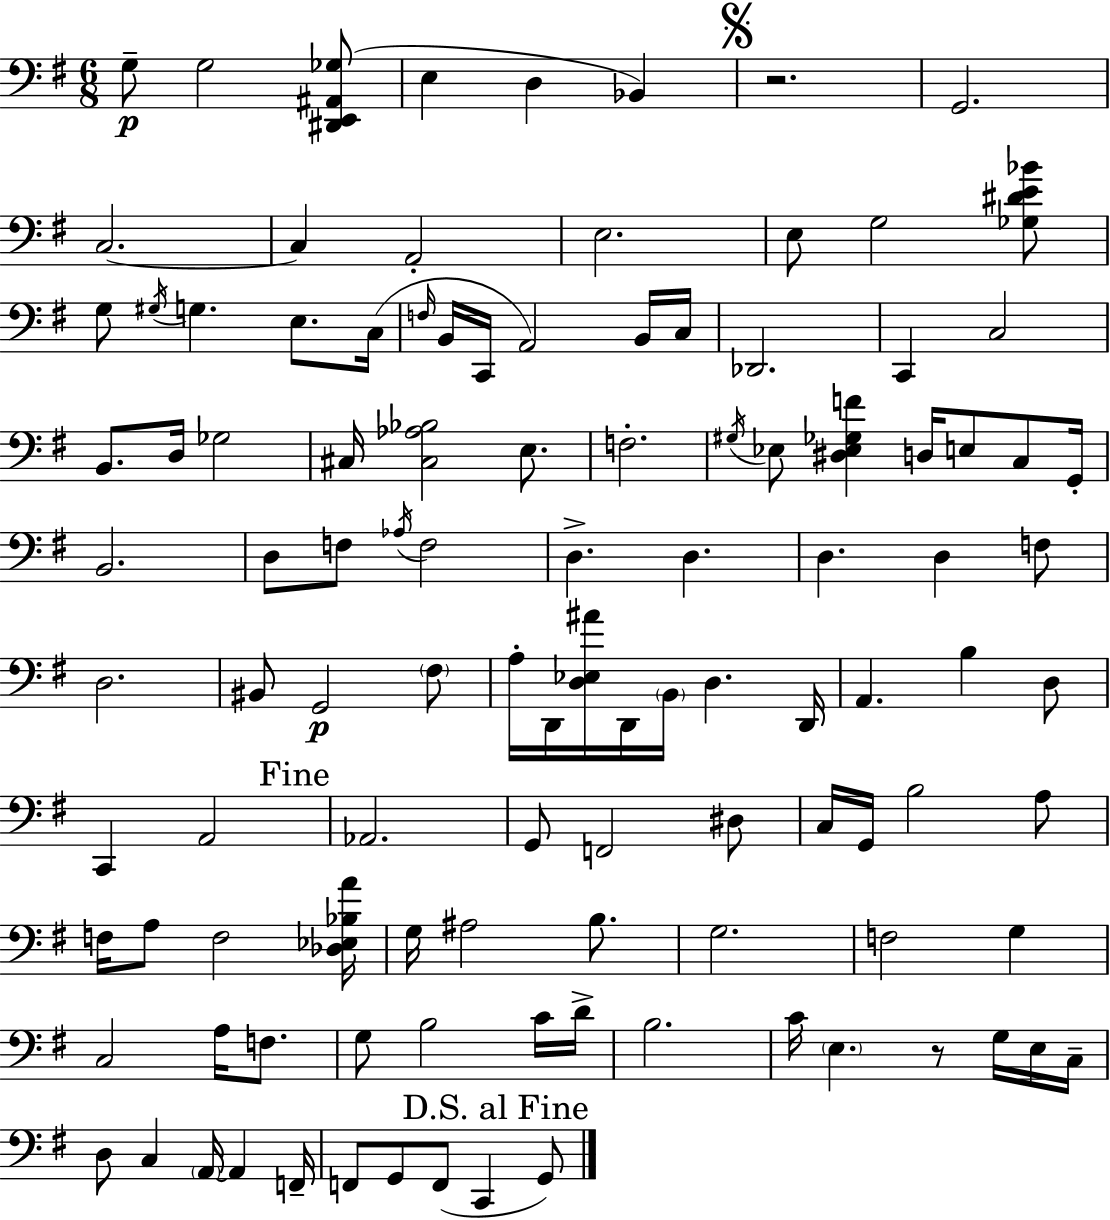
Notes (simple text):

G3/e G3/h [D#2,E2,A#2,Gb3]/e E3/q D3/q Bb2/q R/h. G2/h. C3/h. C3/q A2/h E3/h. E3/e G3/h [Gb3,D#4,E4,Bb4]/e G3/e {G#3/s} G3/q. E3/e. C3/s {F3/s} B2/s C2/s A2/h B2/s C3/s Db2/h. C2/q C3/h B2/e. D3/s Gb3/h C#3/s [C#3,Ab3,Bb3]/h E3/e. F3/h. {G#3/s} Eb3/e [D#3,Eb3,Gb3,F4]/q D3/s E3/e C3/e G2/s B2/h. D3/e F3/e {Ab3/s} F3/h D3/q. D3/q. D3/q. D3/q F3/e D3/h. B#2/e G2/h F#3/e A3/s D2/s [D3,Eb3,A#4]/s D2/s B2/s D3/q. D2/s A2/q. B3/q D3/e C2/q A2/h Ab2/h. G2/e F2/h D#3/e C3/s G2/s B3/h A3/e F3/s A3/e F3/h [Db3,Eb3,Bb3,A4]/s G3/s A#3/h B3/e. G3/h. F3/h G3/q C3/h A3/s F3/e. G3/e B3/h C4/s D4/s B3/h. C4/s E3/q. R/e G3/s E3/s C3/s D3/e C3/q A2/s A2/q F2/s F2/e G2/e F2/e C2/q G2/e